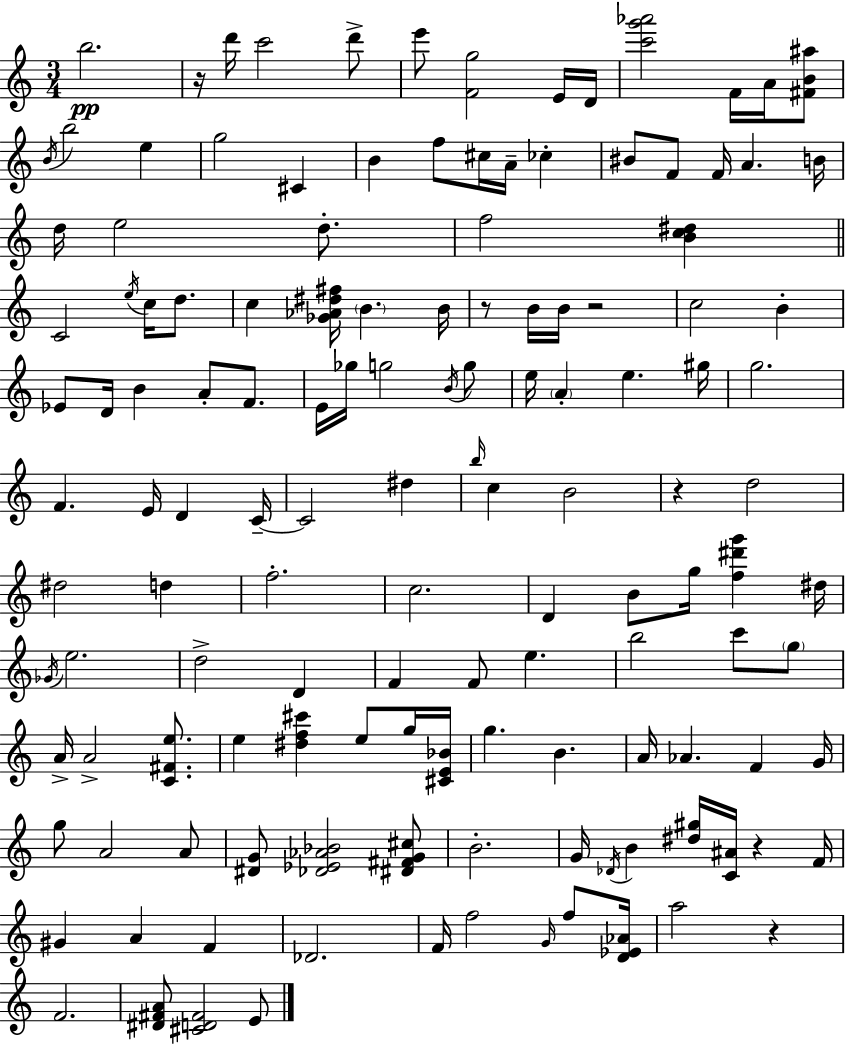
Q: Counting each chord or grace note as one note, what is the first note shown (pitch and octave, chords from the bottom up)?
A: B5